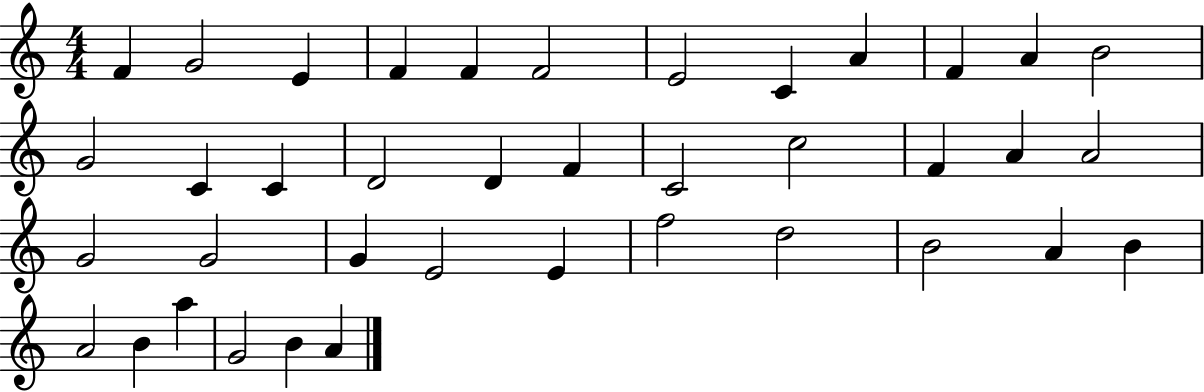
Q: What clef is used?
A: treble